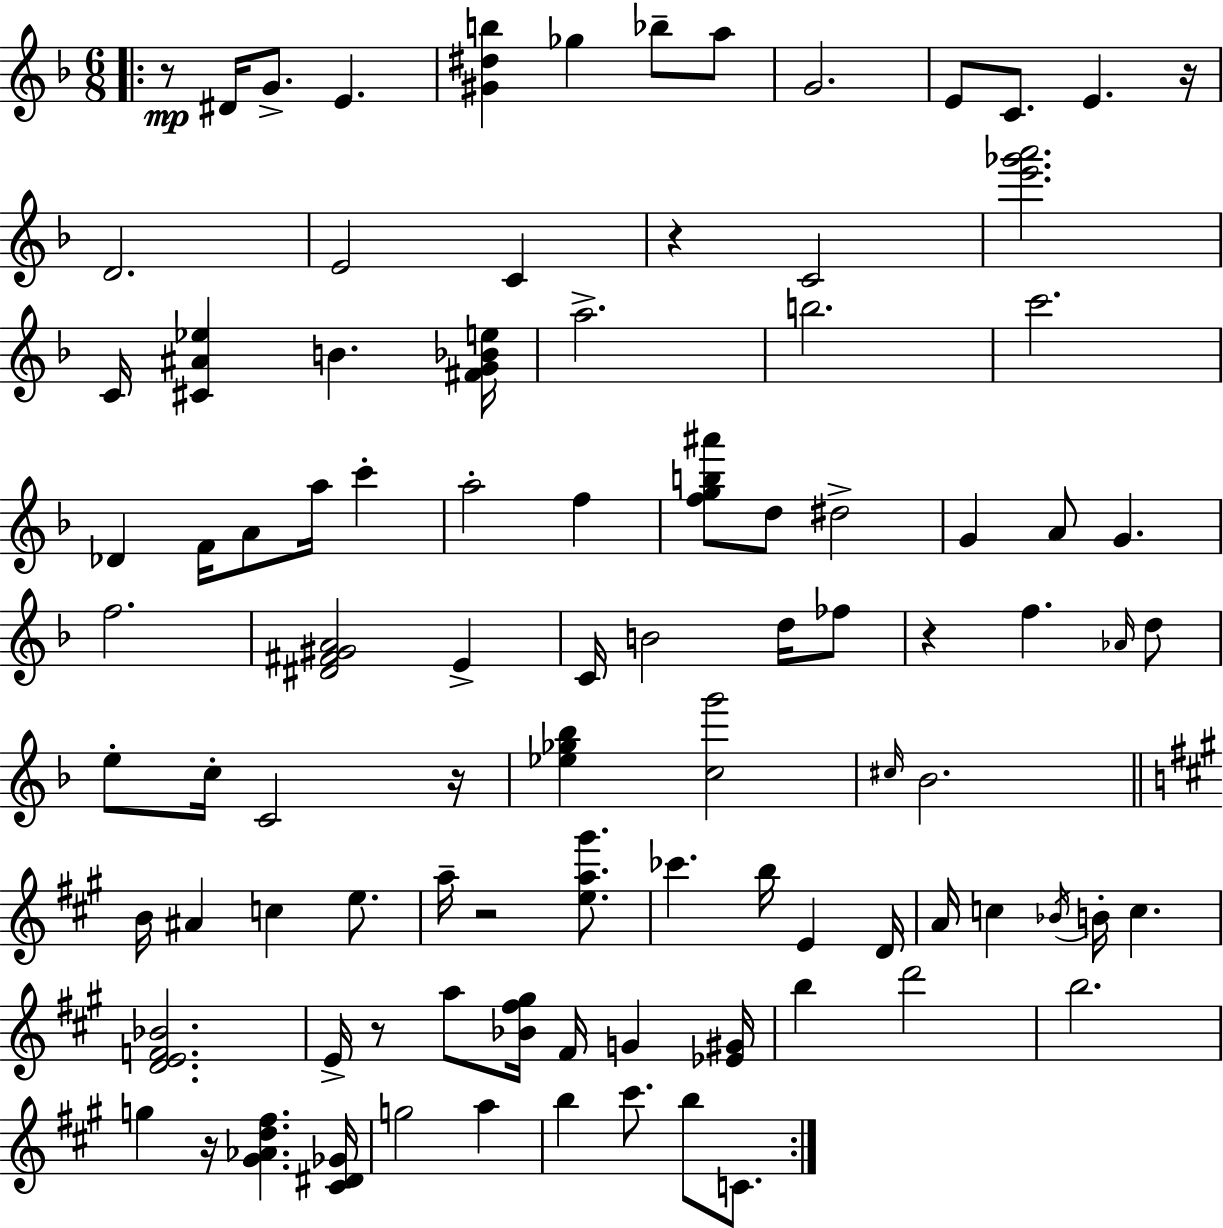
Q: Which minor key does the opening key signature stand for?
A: D minor